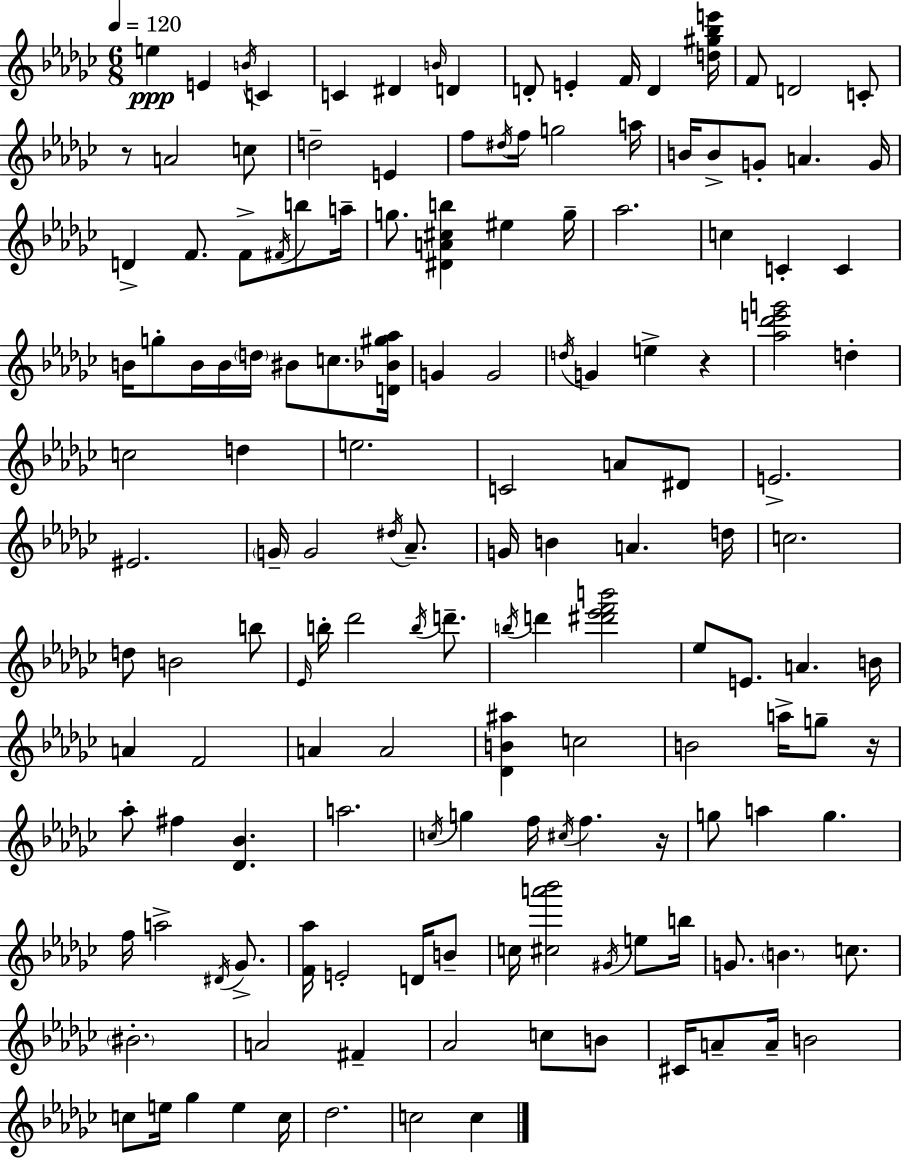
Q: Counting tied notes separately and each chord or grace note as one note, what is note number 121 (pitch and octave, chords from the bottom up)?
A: C5